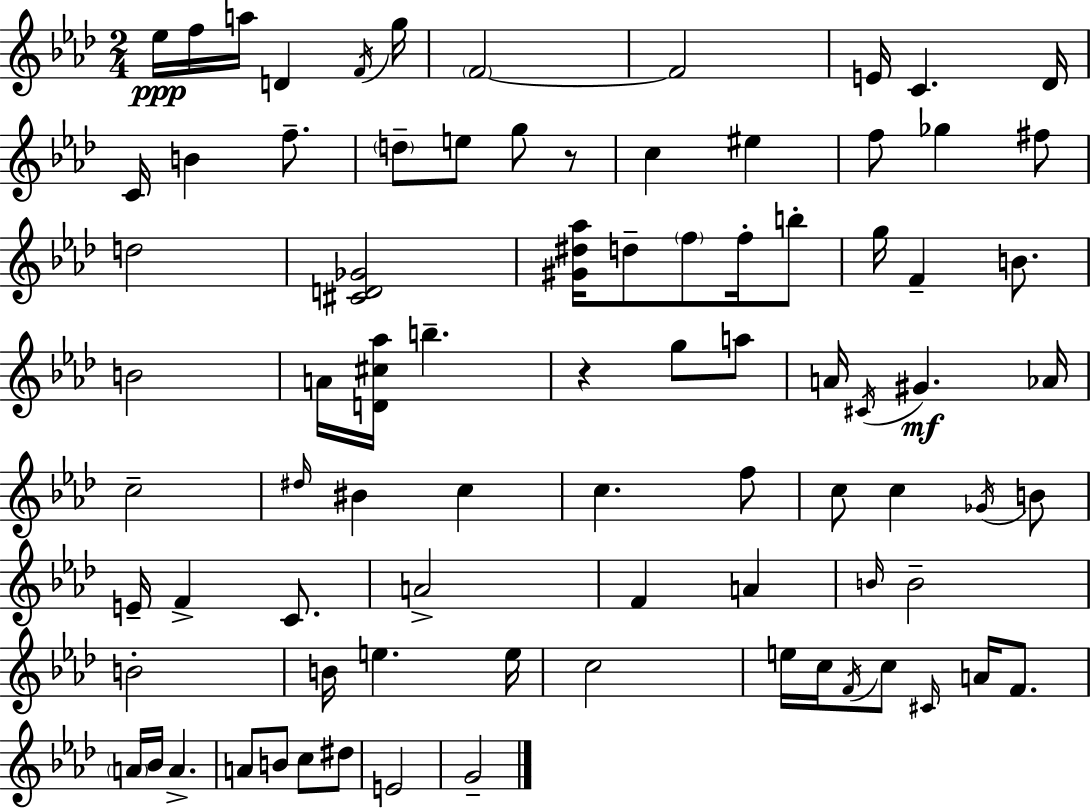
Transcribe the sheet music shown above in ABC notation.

X:1
T:
M:2/4
L:1/8
K:Fm
!ppp!e/2 f/2 =a/2 =D2 {/F/2} g/2 | F4- | F4 | =E/2 C3 D/2 |
C/2 =B2 !tenuto!f3/2 | !tenuto!=d =e g z | c2 ^e2 | f _g2 ^f |
=d4 | [^C=D_G]4 | [^G^da]/2 !tenuto!=d f .f/2 .=b | g/2 !tenuto!F2 =B3/2 |
=B4 | =A/2 [=D^c_a]/2 !tenuto!=b3 | z2 g =a | =A/2 {/^C/2} !mf!^G3 _A/2 |
!tenuto!c4 | {^d/2} ^B2 c2 | c3 f | c c2 {/_G/2} =B |
!tenuto!=E/2 !accent!F2 C3/2 | !accent!=A4 | F2 =A2 | {=B/2} !tenuto!=B4 |
.=B4 | =B/2 =e3 =e/2 | c4 | =e/2 c/2 {/F/2} c {^C/2} =A/2 F3/2 |
=A/2 B/2 !accent!=A3 | =A =B c ^d | =E4 | !tenuto!G4 |]